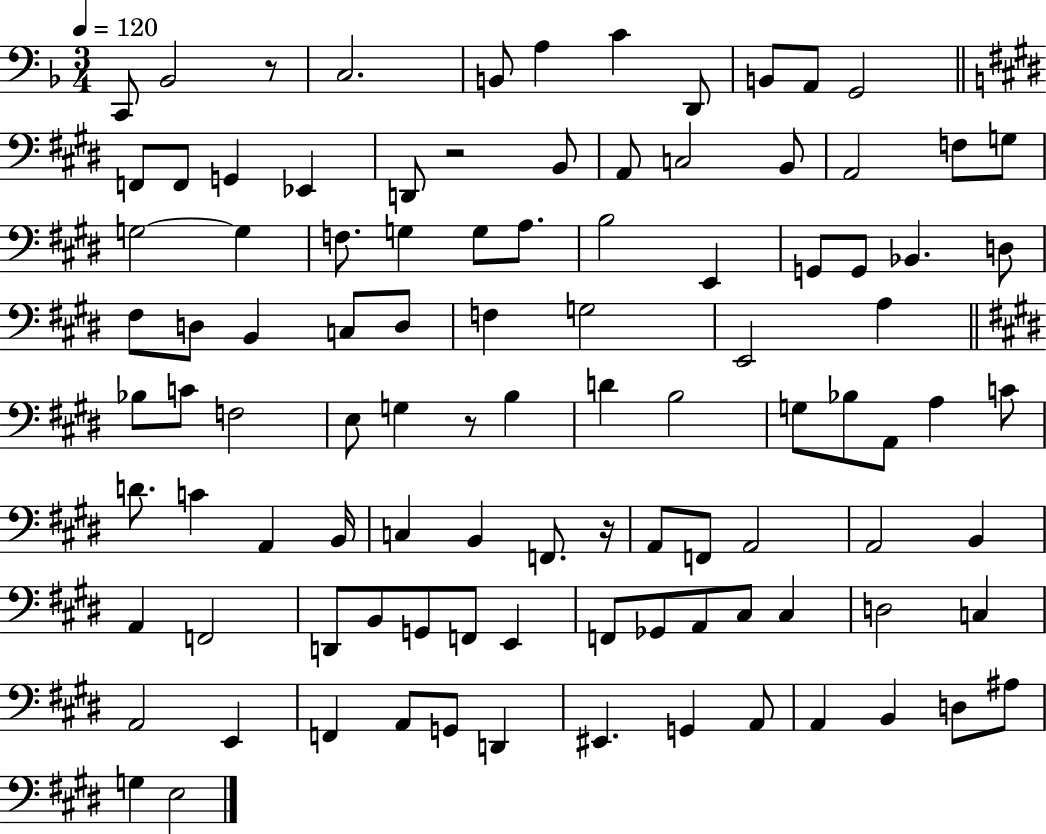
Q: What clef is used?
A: bass